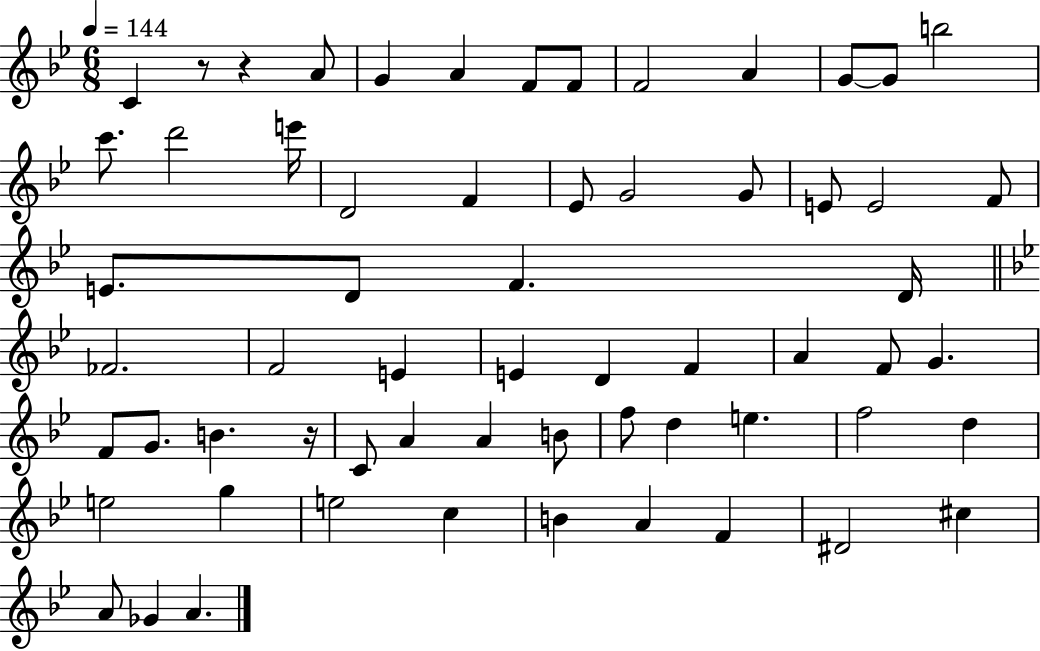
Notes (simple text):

C4/q R/e R/q A4/e G4/q A4/q F4/e F4/e F4/h A4/q G4/e G4/e B5/h C6/e. D6/h E6/s D4/h F4/q Eb4/e G4/h G4/e E4/e E4/h F4/e E4/e. D4/e F4/q. D4/s Fb4/h. F4/h E4/q E4/q D4/q F4/q A4/q F4/e G4/q. F4/e G4/e. B4/q. R/s C4/e A4/q A4/q B4/e F5/e D5/q E5/q. F5/h D5/q E5/h G5/q E5/h C5/q B4/q A4/q F4/q D#4/h C#5/q A4/e Gb4/q A4/q.